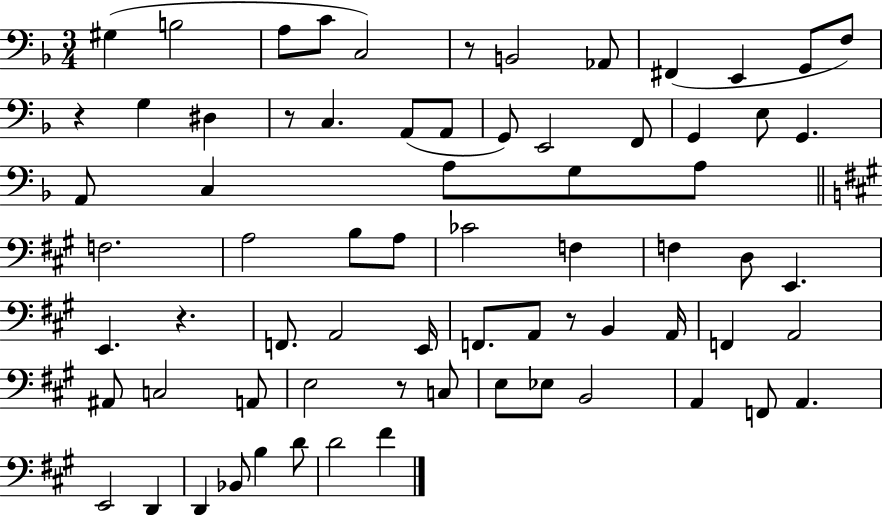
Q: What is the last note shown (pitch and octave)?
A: F#4